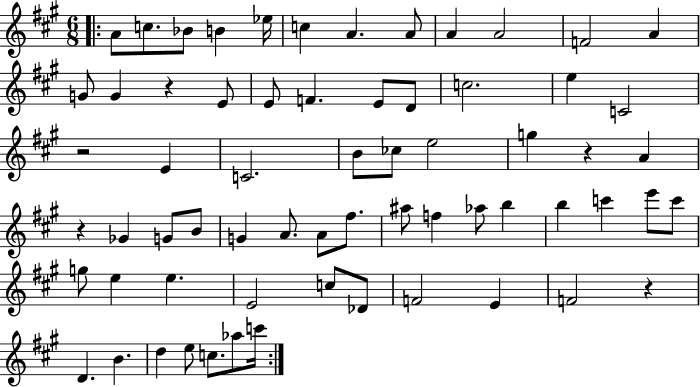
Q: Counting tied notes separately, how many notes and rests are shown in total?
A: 65